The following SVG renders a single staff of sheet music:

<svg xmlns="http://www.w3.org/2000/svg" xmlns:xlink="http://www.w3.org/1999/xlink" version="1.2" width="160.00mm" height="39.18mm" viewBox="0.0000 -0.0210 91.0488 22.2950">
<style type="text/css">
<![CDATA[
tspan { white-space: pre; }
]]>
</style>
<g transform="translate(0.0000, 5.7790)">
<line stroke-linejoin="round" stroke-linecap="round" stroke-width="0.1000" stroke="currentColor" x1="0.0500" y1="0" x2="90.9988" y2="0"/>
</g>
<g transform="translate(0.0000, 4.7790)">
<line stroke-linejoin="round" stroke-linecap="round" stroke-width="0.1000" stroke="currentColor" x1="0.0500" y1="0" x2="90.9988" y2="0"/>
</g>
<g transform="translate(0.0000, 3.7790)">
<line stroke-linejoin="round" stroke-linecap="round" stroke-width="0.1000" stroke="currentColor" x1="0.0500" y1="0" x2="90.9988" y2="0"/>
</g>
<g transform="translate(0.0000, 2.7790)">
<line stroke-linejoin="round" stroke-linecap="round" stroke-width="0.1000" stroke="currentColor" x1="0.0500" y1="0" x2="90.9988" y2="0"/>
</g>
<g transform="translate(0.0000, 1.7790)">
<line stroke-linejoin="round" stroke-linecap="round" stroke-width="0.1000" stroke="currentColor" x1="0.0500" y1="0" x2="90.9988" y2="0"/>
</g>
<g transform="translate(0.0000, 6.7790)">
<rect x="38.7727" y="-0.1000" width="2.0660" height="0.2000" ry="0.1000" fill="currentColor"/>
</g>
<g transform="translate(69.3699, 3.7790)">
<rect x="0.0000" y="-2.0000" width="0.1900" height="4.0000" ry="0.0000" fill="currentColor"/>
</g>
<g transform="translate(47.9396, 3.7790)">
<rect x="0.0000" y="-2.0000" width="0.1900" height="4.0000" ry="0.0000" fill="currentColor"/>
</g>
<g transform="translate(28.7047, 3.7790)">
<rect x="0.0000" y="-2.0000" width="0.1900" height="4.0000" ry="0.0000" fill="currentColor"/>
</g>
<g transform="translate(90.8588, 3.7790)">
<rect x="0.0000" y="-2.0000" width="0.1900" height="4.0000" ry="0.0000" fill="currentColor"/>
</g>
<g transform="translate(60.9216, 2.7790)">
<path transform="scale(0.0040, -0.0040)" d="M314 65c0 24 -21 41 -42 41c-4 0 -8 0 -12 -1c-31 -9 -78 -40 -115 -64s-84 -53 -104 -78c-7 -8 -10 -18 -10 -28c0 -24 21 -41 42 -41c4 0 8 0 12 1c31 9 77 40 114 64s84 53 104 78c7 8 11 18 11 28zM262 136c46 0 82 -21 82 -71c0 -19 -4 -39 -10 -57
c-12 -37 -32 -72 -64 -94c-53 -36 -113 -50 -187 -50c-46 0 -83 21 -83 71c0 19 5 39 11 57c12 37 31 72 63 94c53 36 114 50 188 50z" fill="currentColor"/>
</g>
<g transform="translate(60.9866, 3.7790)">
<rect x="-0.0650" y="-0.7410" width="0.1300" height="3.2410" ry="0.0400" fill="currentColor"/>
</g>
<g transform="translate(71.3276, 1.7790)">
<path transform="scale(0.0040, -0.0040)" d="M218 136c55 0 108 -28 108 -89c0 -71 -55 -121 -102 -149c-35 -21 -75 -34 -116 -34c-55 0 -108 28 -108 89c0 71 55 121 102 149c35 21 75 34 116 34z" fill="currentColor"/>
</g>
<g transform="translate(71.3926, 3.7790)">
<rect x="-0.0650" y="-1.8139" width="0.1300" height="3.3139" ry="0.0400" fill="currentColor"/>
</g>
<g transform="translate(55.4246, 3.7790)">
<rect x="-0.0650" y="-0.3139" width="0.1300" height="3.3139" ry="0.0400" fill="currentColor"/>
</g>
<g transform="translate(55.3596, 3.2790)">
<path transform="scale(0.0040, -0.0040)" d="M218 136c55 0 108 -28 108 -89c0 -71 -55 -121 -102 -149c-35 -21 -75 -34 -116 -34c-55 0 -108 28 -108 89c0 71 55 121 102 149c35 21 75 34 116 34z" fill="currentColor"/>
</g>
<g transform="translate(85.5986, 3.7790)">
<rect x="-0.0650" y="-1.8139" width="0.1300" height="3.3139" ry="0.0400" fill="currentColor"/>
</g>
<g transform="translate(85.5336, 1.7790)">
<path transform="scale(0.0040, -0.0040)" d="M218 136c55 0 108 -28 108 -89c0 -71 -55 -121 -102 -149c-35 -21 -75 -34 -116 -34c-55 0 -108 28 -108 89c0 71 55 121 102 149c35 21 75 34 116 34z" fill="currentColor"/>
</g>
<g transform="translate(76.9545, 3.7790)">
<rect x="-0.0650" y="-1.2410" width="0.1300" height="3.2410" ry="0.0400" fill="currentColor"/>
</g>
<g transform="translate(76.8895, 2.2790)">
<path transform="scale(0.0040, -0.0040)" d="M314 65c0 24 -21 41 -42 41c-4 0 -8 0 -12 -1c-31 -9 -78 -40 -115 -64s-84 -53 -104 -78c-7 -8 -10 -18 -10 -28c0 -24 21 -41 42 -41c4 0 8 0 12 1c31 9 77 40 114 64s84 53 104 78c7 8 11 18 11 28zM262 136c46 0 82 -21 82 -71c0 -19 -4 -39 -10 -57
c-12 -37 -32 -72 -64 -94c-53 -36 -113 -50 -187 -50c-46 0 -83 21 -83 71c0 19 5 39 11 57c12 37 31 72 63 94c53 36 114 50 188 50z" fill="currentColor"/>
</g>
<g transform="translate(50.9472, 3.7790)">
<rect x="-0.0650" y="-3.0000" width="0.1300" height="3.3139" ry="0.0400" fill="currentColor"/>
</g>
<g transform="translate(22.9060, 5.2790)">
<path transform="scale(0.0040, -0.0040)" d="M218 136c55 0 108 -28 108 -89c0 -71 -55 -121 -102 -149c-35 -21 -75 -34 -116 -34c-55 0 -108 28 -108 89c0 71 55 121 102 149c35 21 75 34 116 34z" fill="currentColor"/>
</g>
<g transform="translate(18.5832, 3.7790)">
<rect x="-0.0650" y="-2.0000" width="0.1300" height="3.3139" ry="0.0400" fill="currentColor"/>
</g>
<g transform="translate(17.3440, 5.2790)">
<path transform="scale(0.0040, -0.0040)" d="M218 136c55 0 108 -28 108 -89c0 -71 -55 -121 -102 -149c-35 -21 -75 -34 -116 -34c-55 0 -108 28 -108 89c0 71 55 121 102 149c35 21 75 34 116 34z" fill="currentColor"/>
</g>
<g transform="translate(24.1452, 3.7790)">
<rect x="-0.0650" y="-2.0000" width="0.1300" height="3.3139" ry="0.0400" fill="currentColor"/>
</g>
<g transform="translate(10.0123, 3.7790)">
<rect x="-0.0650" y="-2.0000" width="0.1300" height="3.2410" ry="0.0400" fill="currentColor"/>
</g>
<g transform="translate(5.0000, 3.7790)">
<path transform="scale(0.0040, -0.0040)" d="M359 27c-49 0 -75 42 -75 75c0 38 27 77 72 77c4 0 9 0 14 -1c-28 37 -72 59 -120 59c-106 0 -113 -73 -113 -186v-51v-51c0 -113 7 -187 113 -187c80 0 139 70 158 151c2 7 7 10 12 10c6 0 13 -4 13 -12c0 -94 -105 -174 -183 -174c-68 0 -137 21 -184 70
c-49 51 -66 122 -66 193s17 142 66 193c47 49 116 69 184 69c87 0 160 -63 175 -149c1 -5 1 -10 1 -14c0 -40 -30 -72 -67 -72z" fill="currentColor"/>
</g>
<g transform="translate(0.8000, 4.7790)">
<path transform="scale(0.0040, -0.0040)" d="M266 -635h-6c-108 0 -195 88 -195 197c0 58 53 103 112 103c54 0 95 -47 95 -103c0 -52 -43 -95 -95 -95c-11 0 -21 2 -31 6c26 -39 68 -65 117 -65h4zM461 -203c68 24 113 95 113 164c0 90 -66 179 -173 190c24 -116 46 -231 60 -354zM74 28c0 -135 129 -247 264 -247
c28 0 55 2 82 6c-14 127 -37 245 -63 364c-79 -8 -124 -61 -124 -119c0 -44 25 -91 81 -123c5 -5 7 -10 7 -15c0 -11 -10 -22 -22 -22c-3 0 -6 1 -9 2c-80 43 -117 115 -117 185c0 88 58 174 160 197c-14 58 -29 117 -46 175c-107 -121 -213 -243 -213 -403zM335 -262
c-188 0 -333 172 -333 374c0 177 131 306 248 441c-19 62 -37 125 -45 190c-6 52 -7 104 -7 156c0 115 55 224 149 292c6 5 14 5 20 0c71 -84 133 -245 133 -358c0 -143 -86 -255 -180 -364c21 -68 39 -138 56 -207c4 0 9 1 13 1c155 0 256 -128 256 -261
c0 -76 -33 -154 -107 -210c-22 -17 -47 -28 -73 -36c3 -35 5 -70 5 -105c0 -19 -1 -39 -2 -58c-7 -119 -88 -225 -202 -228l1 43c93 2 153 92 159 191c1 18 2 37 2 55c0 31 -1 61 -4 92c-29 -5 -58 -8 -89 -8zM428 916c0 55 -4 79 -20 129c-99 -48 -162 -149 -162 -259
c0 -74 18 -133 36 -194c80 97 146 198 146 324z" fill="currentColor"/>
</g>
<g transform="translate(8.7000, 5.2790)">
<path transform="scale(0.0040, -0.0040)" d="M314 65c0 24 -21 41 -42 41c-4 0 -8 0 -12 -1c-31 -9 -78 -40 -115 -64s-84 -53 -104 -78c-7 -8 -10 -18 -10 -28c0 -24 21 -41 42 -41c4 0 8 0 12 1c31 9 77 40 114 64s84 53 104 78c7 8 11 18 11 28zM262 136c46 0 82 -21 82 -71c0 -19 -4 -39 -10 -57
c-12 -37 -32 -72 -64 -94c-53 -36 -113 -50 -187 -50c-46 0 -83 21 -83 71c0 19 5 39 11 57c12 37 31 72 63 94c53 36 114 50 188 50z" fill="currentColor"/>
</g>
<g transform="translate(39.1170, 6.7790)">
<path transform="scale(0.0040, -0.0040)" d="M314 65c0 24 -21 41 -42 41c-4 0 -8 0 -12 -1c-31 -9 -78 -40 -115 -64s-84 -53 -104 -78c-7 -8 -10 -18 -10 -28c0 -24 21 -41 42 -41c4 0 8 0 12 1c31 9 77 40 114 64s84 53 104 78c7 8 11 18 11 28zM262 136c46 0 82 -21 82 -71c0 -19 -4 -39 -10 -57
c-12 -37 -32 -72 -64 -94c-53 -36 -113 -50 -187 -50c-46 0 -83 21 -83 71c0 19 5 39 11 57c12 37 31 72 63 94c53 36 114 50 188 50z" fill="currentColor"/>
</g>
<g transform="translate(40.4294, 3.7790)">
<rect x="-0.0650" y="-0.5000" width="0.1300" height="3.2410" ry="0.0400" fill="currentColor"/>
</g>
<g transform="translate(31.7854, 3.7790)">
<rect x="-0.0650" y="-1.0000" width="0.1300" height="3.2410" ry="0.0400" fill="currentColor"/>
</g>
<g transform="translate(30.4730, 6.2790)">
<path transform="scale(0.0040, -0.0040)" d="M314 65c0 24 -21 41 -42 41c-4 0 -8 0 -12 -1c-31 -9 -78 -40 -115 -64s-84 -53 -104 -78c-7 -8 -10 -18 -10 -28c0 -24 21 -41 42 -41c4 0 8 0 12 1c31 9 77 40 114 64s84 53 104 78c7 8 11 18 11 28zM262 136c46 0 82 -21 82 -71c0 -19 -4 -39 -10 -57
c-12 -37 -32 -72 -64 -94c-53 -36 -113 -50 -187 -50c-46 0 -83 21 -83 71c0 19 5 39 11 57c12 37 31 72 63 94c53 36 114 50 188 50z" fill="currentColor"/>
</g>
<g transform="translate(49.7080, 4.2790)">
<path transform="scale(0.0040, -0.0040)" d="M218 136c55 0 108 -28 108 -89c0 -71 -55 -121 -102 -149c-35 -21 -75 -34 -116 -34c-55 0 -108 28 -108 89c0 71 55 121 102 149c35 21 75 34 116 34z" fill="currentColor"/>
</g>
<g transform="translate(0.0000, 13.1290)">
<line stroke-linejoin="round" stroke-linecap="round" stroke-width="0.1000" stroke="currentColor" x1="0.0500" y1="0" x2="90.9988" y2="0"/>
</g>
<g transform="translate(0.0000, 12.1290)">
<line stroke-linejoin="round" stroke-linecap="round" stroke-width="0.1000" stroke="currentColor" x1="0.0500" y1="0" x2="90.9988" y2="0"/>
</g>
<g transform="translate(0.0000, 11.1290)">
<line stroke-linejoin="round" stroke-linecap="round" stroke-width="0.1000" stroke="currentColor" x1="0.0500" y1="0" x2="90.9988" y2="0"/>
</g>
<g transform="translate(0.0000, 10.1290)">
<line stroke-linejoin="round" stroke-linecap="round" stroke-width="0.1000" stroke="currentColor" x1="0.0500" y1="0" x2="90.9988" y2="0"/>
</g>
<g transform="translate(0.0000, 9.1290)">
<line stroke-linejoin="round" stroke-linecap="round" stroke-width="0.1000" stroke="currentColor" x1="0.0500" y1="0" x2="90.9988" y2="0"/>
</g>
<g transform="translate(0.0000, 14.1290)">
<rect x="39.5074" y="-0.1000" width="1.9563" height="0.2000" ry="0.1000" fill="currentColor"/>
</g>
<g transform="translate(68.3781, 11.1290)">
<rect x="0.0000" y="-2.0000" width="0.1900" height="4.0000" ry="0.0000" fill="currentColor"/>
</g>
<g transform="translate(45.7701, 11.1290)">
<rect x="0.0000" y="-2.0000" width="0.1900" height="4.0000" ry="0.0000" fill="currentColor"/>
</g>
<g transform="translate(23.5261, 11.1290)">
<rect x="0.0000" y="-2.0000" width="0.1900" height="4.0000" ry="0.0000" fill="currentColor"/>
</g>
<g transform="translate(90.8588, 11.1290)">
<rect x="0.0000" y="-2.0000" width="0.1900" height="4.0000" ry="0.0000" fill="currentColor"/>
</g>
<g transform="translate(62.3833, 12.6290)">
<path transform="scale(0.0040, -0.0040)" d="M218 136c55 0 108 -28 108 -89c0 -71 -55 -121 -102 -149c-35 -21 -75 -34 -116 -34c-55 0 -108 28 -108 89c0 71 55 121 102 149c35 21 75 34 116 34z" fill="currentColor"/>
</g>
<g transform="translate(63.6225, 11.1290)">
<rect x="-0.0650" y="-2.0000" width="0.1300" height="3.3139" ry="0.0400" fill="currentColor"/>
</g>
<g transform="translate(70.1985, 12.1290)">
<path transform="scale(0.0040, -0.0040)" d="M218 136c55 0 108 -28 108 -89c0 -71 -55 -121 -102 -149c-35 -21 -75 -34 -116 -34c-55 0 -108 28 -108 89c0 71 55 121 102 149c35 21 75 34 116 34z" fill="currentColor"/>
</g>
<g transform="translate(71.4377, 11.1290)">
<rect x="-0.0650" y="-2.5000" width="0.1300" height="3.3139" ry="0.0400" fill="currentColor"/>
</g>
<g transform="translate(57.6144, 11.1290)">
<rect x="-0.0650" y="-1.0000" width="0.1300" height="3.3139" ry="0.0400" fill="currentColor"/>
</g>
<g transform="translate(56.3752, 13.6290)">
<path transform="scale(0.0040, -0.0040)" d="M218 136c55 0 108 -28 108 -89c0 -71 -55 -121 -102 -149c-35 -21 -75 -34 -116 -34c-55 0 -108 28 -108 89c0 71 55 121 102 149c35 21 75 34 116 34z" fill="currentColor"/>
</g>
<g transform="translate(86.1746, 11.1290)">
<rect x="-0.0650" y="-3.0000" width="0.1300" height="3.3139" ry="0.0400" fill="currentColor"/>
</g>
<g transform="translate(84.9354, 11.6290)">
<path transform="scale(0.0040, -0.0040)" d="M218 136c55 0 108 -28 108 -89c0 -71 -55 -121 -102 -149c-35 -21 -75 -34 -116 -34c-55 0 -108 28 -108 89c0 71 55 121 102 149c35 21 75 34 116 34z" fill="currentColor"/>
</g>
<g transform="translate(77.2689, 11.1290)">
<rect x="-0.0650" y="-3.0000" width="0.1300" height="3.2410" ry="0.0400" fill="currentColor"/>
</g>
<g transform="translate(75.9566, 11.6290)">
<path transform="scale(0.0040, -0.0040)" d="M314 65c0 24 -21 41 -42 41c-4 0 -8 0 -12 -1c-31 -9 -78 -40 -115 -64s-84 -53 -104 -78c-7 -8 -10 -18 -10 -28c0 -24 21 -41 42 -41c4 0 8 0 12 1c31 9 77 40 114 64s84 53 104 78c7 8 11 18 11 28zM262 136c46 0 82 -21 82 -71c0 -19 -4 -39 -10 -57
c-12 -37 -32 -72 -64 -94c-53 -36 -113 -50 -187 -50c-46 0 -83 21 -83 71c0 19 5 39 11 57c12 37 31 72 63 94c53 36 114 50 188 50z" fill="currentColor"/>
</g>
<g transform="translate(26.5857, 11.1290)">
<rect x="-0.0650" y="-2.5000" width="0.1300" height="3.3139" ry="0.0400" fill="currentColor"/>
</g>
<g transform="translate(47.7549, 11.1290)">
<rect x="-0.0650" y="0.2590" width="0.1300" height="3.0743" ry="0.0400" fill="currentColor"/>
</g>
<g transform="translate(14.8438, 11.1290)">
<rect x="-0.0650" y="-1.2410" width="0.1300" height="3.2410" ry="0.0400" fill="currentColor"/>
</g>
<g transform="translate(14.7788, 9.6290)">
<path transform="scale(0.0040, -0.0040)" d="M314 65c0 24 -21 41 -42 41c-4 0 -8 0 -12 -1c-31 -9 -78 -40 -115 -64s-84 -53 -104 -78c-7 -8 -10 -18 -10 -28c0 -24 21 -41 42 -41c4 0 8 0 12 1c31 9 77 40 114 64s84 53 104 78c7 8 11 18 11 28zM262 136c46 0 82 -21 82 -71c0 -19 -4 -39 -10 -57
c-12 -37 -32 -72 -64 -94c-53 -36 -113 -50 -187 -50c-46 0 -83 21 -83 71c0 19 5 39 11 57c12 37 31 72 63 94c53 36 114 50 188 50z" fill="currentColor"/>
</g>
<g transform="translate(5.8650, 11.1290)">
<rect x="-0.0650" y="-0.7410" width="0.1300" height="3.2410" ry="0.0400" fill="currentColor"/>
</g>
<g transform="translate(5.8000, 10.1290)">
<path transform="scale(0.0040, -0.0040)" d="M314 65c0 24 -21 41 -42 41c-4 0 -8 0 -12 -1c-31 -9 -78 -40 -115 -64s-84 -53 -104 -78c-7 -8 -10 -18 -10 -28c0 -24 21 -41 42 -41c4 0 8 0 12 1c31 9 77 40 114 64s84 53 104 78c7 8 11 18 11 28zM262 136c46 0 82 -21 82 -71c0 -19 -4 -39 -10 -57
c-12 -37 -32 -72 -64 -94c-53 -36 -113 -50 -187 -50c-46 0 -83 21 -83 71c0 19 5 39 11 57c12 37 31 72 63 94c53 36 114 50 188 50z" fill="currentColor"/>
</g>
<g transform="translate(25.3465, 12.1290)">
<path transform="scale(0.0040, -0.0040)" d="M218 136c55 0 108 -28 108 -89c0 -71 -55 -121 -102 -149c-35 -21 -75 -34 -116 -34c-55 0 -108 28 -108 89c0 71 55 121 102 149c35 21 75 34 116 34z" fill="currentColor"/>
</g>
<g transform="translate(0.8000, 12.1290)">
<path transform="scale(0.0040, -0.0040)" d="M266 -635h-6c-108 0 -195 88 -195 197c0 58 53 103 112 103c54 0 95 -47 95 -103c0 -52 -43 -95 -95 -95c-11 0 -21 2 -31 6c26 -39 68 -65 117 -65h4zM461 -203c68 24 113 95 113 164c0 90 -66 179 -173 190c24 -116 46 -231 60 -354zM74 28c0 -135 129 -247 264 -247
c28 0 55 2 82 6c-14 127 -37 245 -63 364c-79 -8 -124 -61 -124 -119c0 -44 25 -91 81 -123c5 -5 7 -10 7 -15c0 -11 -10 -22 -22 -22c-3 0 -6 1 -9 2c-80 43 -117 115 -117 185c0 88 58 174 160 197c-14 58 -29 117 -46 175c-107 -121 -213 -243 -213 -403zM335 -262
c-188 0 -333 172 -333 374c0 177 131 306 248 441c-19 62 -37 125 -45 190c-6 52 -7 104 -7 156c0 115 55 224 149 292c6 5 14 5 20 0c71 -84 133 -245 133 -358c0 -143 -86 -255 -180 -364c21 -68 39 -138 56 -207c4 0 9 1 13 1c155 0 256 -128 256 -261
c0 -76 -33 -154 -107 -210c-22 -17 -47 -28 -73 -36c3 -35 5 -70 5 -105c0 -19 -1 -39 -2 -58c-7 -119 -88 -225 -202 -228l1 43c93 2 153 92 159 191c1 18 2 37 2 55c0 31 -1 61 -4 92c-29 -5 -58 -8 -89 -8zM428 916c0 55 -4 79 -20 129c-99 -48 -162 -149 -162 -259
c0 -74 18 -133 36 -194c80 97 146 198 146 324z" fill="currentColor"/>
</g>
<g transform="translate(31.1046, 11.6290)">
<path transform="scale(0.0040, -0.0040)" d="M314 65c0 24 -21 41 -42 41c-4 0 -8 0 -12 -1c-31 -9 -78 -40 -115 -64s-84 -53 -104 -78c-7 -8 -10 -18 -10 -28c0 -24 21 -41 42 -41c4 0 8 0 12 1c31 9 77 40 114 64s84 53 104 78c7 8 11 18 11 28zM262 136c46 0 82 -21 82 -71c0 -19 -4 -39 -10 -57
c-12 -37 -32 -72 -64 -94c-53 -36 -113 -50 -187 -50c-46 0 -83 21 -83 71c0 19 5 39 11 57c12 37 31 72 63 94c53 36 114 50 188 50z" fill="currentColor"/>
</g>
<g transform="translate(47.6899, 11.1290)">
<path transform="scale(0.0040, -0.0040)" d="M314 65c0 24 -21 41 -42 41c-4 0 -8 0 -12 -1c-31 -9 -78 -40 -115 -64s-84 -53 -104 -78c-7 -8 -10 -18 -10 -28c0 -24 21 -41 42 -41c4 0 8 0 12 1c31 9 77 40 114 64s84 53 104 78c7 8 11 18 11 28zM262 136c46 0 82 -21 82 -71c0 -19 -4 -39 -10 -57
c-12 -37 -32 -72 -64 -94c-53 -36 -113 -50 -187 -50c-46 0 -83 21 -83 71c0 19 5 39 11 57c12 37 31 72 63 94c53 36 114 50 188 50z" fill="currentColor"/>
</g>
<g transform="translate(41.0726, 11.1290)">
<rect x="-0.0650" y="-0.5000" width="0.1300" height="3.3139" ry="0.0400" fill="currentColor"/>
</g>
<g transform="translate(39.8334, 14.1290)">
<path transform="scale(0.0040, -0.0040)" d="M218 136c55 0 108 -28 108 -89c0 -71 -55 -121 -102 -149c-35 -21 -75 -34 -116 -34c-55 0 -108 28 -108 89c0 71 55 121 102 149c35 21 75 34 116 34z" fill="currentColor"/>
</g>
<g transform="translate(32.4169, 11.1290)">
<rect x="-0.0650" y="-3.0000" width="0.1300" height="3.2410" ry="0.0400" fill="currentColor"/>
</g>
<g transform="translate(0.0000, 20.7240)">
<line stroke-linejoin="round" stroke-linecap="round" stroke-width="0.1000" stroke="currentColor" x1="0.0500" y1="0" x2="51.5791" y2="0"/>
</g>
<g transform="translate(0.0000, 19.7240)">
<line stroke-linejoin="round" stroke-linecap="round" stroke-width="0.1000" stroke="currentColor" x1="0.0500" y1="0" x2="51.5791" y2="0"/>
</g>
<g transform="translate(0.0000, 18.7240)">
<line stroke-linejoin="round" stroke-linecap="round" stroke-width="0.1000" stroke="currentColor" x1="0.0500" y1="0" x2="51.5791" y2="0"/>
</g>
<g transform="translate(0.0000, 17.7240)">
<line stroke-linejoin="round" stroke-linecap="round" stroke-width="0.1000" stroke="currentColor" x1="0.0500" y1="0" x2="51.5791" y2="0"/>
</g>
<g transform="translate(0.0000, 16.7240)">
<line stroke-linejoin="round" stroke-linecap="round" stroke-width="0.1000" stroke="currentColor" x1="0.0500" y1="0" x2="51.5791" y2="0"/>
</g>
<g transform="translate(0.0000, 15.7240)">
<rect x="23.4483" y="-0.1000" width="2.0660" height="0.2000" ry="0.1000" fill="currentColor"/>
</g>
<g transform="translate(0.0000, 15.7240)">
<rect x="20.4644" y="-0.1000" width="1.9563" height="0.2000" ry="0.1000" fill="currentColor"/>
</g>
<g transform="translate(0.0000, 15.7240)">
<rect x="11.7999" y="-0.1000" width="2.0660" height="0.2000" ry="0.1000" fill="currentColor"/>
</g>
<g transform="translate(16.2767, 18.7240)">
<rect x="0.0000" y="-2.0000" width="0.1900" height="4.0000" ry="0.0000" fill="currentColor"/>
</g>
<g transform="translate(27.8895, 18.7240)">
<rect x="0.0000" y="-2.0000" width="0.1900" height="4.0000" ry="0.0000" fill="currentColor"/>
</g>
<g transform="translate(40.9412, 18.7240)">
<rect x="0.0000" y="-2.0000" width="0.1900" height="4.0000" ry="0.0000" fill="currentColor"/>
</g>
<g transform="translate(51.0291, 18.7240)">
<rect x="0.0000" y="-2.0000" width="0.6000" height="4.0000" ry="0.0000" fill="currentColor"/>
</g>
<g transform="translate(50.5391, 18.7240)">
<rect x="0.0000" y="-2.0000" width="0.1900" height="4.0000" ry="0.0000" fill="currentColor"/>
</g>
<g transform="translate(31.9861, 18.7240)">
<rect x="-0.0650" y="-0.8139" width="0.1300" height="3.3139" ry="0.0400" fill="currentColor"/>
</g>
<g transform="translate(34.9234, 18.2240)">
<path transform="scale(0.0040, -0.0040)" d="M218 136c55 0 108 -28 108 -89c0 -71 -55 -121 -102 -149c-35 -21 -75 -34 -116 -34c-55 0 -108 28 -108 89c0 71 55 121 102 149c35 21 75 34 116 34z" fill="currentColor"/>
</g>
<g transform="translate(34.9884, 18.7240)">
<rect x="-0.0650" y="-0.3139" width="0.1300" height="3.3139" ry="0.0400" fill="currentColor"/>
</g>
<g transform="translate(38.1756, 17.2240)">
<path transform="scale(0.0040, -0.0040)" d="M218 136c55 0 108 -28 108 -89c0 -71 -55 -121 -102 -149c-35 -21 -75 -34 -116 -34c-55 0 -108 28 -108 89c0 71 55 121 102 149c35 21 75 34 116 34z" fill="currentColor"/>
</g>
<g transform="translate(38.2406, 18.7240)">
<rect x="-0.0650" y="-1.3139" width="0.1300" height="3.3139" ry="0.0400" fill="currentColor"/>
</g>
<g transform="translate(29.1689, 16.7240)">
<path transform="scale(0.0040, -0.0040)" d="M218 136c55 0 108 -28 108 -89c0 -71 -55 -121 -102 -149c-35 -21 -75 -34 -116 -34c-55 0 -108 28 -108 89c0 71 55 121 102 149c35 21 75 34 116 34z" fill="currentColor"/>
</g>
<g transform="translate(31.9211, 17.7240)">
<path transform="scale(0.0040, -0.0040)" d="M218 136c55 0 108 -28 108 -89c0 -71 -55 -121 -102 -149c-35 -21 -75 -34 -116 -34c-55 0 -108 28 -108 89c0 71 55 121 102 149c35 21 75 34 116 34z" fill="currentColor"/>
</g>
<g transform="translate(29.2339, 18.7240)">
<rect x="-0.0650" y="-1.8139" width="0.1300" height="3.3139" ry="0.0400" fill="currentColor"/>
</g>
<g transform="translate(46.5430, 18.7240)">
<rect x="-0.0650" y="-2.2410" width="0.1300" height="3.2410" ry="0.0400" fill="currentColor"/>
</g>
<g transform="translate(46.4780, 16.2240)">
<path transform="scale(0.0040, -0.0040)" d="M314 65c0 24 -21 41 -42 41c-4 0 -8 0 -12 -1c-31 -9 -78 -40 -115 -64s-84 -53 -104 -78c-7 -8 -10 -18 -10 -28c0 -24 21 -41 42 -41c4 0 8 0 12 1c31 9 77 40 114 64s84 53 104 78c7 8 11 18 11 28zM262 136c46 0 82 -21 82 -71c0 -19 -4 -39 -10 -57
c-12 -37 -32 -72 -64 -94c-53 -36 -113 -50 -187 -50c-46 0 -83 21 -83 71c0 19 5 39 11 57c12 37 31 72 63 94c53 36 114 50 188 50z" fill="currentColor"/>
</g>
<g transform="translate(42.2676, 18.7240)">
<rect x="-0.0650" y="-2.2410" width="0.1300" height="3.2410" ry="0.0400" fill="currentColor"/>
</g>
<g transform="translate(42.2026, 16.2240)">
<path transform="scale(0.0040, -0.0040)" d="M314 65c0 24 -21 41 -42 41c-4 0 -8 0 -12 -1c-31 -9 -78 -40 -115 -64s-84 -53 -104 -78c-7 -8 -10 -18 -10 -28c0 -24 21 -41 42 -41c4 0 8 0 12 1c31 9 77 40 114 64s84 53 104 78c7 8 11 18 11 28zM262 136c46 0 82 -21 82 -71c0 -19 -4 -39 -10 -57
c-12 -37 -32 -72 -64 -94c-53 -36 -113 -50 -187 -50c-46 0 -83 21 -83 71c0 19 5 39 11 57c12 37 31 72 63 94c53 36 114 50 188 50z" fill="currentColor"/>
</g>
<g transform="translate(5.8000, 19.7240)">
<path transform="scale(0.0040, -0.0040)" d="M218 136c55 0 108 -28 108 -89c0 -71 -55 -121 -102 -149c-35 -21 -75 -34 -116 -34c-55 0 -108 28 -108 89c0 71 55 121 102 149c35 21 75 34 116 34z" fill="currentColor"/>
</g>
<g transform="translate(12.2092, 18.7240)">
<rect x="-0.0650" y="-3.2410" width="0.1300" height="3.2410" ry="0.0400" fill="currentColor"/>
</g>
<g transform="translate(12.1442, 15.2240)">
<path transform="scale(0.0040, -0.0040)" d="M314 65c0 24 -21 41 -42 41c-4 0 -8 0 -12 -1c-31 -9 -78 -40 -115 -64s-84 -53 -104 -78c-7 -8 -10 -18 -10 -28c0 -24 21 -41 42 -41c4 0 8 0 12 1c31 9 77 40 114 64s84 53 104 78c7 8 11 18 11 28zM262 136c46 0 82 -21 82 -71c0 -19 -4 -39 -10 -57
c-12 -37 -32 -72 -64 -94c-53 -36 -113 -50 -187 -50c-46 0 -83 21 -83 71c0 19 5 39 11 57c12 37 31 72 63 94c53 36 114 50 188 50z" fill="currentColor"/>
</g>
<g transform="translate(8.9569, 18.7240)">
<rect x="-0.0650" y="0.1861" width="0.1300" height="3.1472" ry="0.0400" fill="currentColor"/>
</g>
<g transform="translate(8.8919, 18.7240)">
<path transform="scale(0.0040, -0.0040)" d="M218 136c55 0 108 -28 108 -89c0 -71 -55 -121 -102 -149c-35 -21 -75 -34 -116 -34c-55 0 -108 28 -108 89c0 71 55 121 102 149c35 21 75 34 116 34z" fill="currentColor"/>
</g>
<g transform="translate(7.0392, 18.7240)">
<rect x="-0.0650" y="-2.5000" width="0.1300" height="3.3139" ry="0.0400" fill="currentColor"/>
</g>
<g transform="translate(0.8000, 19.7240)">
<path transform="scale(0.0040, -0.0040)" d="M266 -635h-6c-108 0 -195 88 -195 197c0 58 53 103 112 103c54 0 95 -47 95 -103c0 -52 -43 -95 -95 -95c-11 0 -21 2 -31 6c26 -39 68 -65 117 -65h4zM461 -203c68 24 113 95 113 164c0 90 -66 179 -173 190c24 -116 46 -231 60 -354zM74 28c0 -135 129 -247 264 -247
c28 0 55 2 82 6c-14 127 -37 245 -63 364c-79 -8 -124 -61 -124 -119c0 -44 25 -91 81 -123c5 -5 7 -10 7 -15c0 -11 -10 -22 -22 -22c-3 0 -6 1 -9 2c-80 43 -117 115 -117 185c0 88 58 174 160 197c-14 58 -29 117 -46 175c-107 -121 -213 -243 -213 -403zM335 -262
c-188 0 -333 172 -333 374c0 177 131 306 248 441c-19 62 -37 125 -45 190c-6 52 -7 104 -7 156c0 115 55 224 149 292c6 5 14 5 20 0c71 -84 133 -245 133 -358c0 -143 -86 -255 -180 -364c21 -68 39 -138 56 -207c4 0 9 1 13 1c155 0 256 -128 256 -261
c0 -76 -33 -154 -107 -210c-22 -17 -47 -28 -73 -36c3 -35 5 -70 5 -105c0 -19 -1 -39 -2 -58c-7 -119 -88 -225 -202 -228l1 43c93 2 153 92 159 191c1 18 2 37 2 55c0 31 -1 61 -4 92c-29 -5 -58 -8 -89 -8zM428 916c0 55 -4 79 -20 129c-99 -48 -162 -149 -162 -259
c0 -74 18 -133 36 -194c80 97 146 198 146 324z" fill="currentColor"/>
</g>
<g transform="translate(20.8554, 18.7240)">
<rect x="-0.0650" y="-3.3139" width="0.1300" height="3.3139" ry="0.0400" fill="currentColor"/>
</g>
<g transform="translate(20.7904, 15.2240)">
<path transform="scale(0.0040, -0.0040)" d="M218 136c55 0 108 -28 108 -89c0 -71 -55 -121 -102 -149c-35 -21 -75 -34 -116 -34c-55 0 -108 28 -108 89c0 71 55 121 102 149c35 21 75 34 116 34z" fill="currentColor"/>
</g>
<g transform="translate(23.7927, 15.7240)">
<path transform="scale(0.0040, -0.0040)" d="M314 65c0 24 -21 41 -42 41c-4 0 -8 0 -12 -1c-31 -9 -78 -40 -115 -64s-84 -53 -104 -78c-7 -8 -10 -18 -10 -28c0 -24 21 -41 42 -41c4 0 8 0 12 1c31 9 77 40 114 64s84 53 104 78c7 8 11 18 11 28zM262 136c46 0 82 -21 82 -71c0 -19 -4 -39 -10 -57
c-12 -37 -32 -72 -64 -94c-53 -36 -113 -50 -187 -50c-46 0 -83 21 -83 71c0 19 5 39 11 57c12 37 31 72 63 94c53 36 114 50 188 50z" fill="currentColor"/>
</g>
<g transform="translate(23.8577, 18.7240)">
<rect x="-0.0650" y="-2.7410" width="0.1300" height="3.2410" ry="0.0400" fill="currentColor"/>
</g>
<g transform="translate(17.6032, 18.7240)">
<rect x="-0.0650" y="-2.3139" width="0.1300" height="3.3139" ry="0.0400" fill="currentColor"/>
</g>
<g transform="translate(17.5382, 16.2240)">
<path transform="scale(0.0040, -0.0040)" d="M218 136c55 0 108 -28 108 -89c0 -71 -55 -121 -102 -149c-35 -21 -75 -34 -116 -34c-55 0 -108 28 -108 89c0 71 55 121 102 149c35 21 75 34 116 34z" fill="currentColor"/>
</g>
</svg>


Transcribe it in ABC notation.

X:1
T:
M:C
L:1/8
K:C
F4 F2 F2 | D4 C4 | A2 c2 d4 | f2 e4 f2 |
d4 e4 | G2 A4 C2 | B4 D2 F2 | G2 A4 A2 |
G2 B2 b4 | g2 b2 a4 | f2 d2 c2 e2 | g4 g4 |]